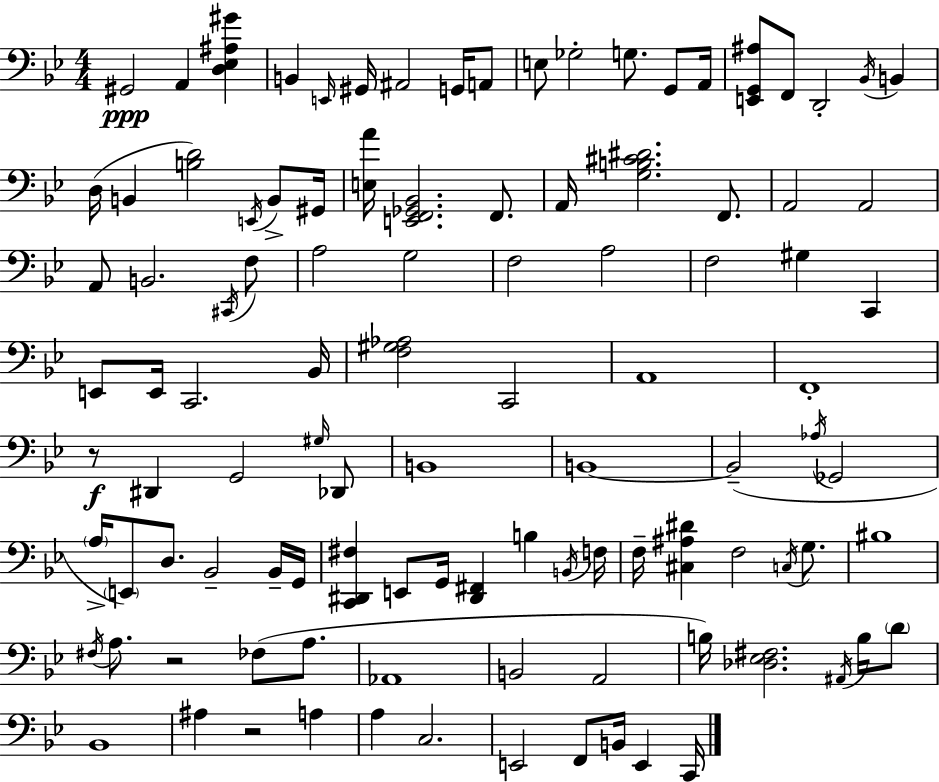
{
  \clef bass
  \numericTimeSignature
  \time 4/4
  \key bes \major
  gis,2\ppp a,4 <d ees ais gis'>4 | b,4 \grace { e,16 } gis,16 ais,2 g,16 a,8 | e8 ges2-. g8. g,8 a,16 | <e, g, ais>8 f,8 d,2-. \acciaccatura { bes,16 } b,4 | \break d16( b,4 <b d'>2) \acciaccatura { e,16 } b,8-> gis,16 | <e a'>16 <e, f, ges, bes,>2. f,8. | a,16 <g b cis' dis'>2. f,8. | a,2 a,2 | \break a,8 b,2. \acciaccatura { cis,16 } f8 | a2 g2 | f2 a2 | f2 gis4 c,4 | \break e,8 e,16 c,2. bes,16 | <f gis aes>2 c,2 | a,1 | f,1-. | \break r8\f dis,4 g,2 \grace { gis16 } des,8 | b,1 | b,1~ | b,2--( \acciaccatura { aes16 } ges,2 | \break \parenthesize a16-> \parenthesize e,8) d8. bes,2-- bes,16-- g,16 | <c, dis, fis>4 e,8 g,16 <dis, fis,>4 b4 \acciaccatura { b,16 } f16 | f16-- <cis ais dis'>4 f2 \acciaccatura { c16 } g8. | bis1 | \break \acciaccatura { fis16 } a8. r2 fes8( a8. | aes,1 | b,2 a,2 | b16) <des ees fis>2. \acciaccatura { ais,16 } b16 \parenthesize d'8 | \break bes,1 | ais4 r2 a4 | a4 c2. | e,2 f,8 b,16 e,4 c,16 | \break \bar "|."
}